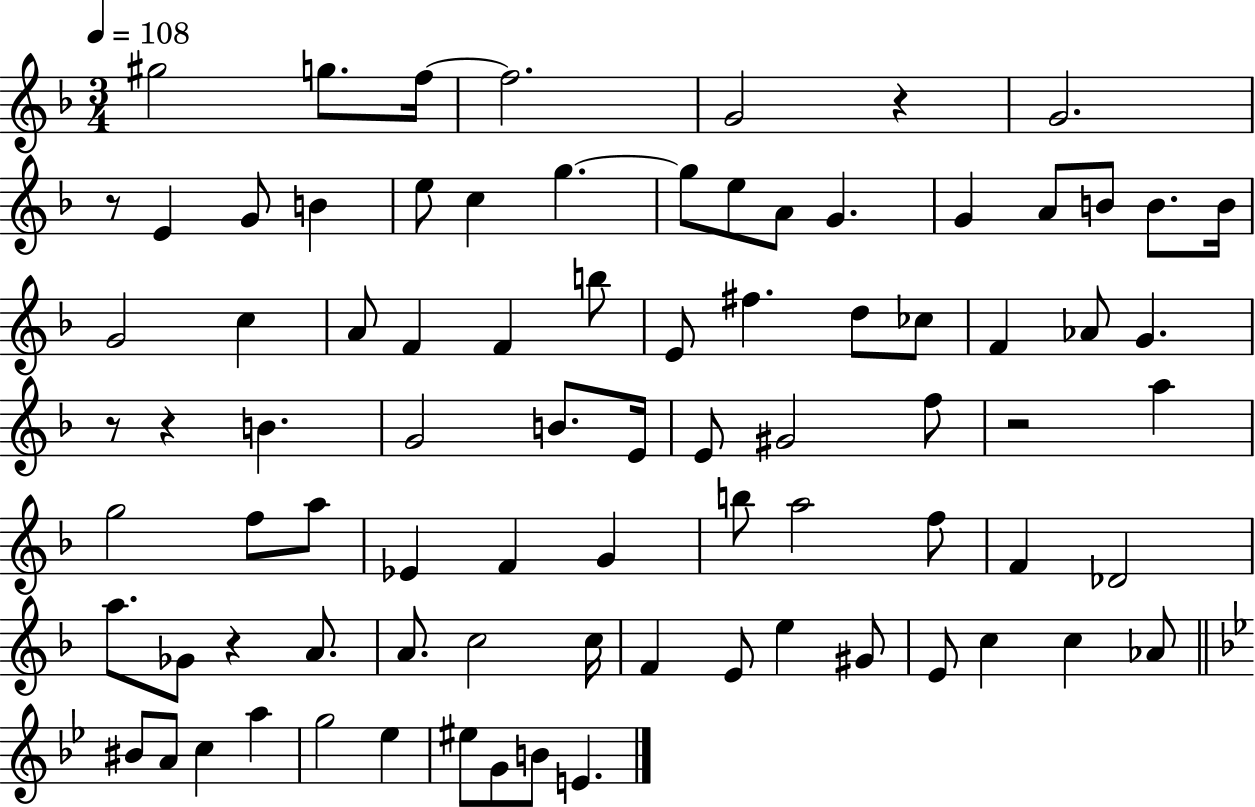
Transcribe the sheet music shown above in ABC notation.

X:1
T:
M:3/4
L:1/8
Q:1/4=108
K:F
^g4 =g3/2 f/2- | f6 | G4 z2 | G6 |
z E2 G =B2 | e c2 g3- | g e A G3 | G2 A =B =B3/2 =B/2 |
G4 c2 | A F2 F2 =b | E ^f3 d _c | F2 _A G3 |
z z2 =B3 | G4 =B3/2 E/2 | E ^G4 f | z4 a2 |
g4 f a | _E2 F2 G2 | =b a4 f | F2 _D4 |
a3/2 _G z2 A3/2 | A3/2 c4 c/2 | F2 E e2 ^G | E c2 c2 _A ||
K:Gm
^B A c2 a2 | g4 e2 | ^e G =B =E3 |]